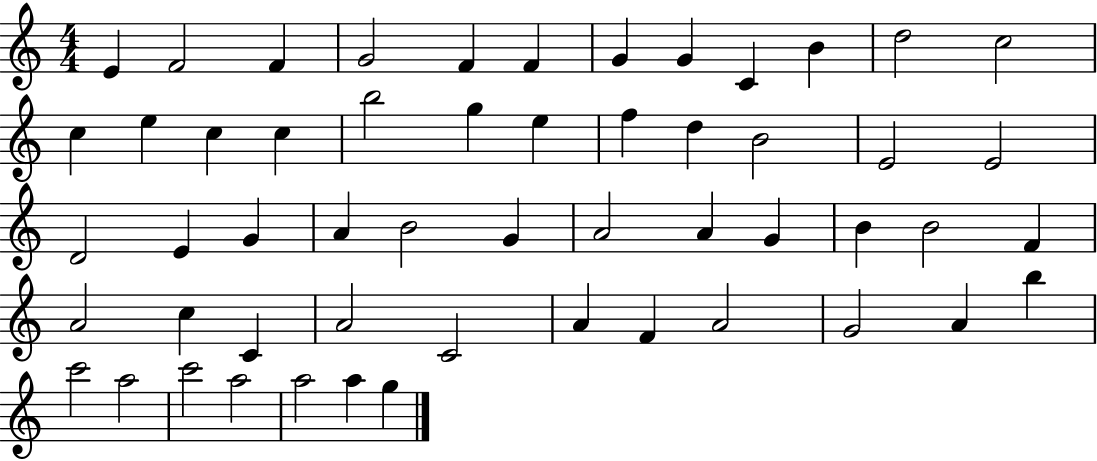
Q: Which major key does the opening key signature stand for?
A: C major